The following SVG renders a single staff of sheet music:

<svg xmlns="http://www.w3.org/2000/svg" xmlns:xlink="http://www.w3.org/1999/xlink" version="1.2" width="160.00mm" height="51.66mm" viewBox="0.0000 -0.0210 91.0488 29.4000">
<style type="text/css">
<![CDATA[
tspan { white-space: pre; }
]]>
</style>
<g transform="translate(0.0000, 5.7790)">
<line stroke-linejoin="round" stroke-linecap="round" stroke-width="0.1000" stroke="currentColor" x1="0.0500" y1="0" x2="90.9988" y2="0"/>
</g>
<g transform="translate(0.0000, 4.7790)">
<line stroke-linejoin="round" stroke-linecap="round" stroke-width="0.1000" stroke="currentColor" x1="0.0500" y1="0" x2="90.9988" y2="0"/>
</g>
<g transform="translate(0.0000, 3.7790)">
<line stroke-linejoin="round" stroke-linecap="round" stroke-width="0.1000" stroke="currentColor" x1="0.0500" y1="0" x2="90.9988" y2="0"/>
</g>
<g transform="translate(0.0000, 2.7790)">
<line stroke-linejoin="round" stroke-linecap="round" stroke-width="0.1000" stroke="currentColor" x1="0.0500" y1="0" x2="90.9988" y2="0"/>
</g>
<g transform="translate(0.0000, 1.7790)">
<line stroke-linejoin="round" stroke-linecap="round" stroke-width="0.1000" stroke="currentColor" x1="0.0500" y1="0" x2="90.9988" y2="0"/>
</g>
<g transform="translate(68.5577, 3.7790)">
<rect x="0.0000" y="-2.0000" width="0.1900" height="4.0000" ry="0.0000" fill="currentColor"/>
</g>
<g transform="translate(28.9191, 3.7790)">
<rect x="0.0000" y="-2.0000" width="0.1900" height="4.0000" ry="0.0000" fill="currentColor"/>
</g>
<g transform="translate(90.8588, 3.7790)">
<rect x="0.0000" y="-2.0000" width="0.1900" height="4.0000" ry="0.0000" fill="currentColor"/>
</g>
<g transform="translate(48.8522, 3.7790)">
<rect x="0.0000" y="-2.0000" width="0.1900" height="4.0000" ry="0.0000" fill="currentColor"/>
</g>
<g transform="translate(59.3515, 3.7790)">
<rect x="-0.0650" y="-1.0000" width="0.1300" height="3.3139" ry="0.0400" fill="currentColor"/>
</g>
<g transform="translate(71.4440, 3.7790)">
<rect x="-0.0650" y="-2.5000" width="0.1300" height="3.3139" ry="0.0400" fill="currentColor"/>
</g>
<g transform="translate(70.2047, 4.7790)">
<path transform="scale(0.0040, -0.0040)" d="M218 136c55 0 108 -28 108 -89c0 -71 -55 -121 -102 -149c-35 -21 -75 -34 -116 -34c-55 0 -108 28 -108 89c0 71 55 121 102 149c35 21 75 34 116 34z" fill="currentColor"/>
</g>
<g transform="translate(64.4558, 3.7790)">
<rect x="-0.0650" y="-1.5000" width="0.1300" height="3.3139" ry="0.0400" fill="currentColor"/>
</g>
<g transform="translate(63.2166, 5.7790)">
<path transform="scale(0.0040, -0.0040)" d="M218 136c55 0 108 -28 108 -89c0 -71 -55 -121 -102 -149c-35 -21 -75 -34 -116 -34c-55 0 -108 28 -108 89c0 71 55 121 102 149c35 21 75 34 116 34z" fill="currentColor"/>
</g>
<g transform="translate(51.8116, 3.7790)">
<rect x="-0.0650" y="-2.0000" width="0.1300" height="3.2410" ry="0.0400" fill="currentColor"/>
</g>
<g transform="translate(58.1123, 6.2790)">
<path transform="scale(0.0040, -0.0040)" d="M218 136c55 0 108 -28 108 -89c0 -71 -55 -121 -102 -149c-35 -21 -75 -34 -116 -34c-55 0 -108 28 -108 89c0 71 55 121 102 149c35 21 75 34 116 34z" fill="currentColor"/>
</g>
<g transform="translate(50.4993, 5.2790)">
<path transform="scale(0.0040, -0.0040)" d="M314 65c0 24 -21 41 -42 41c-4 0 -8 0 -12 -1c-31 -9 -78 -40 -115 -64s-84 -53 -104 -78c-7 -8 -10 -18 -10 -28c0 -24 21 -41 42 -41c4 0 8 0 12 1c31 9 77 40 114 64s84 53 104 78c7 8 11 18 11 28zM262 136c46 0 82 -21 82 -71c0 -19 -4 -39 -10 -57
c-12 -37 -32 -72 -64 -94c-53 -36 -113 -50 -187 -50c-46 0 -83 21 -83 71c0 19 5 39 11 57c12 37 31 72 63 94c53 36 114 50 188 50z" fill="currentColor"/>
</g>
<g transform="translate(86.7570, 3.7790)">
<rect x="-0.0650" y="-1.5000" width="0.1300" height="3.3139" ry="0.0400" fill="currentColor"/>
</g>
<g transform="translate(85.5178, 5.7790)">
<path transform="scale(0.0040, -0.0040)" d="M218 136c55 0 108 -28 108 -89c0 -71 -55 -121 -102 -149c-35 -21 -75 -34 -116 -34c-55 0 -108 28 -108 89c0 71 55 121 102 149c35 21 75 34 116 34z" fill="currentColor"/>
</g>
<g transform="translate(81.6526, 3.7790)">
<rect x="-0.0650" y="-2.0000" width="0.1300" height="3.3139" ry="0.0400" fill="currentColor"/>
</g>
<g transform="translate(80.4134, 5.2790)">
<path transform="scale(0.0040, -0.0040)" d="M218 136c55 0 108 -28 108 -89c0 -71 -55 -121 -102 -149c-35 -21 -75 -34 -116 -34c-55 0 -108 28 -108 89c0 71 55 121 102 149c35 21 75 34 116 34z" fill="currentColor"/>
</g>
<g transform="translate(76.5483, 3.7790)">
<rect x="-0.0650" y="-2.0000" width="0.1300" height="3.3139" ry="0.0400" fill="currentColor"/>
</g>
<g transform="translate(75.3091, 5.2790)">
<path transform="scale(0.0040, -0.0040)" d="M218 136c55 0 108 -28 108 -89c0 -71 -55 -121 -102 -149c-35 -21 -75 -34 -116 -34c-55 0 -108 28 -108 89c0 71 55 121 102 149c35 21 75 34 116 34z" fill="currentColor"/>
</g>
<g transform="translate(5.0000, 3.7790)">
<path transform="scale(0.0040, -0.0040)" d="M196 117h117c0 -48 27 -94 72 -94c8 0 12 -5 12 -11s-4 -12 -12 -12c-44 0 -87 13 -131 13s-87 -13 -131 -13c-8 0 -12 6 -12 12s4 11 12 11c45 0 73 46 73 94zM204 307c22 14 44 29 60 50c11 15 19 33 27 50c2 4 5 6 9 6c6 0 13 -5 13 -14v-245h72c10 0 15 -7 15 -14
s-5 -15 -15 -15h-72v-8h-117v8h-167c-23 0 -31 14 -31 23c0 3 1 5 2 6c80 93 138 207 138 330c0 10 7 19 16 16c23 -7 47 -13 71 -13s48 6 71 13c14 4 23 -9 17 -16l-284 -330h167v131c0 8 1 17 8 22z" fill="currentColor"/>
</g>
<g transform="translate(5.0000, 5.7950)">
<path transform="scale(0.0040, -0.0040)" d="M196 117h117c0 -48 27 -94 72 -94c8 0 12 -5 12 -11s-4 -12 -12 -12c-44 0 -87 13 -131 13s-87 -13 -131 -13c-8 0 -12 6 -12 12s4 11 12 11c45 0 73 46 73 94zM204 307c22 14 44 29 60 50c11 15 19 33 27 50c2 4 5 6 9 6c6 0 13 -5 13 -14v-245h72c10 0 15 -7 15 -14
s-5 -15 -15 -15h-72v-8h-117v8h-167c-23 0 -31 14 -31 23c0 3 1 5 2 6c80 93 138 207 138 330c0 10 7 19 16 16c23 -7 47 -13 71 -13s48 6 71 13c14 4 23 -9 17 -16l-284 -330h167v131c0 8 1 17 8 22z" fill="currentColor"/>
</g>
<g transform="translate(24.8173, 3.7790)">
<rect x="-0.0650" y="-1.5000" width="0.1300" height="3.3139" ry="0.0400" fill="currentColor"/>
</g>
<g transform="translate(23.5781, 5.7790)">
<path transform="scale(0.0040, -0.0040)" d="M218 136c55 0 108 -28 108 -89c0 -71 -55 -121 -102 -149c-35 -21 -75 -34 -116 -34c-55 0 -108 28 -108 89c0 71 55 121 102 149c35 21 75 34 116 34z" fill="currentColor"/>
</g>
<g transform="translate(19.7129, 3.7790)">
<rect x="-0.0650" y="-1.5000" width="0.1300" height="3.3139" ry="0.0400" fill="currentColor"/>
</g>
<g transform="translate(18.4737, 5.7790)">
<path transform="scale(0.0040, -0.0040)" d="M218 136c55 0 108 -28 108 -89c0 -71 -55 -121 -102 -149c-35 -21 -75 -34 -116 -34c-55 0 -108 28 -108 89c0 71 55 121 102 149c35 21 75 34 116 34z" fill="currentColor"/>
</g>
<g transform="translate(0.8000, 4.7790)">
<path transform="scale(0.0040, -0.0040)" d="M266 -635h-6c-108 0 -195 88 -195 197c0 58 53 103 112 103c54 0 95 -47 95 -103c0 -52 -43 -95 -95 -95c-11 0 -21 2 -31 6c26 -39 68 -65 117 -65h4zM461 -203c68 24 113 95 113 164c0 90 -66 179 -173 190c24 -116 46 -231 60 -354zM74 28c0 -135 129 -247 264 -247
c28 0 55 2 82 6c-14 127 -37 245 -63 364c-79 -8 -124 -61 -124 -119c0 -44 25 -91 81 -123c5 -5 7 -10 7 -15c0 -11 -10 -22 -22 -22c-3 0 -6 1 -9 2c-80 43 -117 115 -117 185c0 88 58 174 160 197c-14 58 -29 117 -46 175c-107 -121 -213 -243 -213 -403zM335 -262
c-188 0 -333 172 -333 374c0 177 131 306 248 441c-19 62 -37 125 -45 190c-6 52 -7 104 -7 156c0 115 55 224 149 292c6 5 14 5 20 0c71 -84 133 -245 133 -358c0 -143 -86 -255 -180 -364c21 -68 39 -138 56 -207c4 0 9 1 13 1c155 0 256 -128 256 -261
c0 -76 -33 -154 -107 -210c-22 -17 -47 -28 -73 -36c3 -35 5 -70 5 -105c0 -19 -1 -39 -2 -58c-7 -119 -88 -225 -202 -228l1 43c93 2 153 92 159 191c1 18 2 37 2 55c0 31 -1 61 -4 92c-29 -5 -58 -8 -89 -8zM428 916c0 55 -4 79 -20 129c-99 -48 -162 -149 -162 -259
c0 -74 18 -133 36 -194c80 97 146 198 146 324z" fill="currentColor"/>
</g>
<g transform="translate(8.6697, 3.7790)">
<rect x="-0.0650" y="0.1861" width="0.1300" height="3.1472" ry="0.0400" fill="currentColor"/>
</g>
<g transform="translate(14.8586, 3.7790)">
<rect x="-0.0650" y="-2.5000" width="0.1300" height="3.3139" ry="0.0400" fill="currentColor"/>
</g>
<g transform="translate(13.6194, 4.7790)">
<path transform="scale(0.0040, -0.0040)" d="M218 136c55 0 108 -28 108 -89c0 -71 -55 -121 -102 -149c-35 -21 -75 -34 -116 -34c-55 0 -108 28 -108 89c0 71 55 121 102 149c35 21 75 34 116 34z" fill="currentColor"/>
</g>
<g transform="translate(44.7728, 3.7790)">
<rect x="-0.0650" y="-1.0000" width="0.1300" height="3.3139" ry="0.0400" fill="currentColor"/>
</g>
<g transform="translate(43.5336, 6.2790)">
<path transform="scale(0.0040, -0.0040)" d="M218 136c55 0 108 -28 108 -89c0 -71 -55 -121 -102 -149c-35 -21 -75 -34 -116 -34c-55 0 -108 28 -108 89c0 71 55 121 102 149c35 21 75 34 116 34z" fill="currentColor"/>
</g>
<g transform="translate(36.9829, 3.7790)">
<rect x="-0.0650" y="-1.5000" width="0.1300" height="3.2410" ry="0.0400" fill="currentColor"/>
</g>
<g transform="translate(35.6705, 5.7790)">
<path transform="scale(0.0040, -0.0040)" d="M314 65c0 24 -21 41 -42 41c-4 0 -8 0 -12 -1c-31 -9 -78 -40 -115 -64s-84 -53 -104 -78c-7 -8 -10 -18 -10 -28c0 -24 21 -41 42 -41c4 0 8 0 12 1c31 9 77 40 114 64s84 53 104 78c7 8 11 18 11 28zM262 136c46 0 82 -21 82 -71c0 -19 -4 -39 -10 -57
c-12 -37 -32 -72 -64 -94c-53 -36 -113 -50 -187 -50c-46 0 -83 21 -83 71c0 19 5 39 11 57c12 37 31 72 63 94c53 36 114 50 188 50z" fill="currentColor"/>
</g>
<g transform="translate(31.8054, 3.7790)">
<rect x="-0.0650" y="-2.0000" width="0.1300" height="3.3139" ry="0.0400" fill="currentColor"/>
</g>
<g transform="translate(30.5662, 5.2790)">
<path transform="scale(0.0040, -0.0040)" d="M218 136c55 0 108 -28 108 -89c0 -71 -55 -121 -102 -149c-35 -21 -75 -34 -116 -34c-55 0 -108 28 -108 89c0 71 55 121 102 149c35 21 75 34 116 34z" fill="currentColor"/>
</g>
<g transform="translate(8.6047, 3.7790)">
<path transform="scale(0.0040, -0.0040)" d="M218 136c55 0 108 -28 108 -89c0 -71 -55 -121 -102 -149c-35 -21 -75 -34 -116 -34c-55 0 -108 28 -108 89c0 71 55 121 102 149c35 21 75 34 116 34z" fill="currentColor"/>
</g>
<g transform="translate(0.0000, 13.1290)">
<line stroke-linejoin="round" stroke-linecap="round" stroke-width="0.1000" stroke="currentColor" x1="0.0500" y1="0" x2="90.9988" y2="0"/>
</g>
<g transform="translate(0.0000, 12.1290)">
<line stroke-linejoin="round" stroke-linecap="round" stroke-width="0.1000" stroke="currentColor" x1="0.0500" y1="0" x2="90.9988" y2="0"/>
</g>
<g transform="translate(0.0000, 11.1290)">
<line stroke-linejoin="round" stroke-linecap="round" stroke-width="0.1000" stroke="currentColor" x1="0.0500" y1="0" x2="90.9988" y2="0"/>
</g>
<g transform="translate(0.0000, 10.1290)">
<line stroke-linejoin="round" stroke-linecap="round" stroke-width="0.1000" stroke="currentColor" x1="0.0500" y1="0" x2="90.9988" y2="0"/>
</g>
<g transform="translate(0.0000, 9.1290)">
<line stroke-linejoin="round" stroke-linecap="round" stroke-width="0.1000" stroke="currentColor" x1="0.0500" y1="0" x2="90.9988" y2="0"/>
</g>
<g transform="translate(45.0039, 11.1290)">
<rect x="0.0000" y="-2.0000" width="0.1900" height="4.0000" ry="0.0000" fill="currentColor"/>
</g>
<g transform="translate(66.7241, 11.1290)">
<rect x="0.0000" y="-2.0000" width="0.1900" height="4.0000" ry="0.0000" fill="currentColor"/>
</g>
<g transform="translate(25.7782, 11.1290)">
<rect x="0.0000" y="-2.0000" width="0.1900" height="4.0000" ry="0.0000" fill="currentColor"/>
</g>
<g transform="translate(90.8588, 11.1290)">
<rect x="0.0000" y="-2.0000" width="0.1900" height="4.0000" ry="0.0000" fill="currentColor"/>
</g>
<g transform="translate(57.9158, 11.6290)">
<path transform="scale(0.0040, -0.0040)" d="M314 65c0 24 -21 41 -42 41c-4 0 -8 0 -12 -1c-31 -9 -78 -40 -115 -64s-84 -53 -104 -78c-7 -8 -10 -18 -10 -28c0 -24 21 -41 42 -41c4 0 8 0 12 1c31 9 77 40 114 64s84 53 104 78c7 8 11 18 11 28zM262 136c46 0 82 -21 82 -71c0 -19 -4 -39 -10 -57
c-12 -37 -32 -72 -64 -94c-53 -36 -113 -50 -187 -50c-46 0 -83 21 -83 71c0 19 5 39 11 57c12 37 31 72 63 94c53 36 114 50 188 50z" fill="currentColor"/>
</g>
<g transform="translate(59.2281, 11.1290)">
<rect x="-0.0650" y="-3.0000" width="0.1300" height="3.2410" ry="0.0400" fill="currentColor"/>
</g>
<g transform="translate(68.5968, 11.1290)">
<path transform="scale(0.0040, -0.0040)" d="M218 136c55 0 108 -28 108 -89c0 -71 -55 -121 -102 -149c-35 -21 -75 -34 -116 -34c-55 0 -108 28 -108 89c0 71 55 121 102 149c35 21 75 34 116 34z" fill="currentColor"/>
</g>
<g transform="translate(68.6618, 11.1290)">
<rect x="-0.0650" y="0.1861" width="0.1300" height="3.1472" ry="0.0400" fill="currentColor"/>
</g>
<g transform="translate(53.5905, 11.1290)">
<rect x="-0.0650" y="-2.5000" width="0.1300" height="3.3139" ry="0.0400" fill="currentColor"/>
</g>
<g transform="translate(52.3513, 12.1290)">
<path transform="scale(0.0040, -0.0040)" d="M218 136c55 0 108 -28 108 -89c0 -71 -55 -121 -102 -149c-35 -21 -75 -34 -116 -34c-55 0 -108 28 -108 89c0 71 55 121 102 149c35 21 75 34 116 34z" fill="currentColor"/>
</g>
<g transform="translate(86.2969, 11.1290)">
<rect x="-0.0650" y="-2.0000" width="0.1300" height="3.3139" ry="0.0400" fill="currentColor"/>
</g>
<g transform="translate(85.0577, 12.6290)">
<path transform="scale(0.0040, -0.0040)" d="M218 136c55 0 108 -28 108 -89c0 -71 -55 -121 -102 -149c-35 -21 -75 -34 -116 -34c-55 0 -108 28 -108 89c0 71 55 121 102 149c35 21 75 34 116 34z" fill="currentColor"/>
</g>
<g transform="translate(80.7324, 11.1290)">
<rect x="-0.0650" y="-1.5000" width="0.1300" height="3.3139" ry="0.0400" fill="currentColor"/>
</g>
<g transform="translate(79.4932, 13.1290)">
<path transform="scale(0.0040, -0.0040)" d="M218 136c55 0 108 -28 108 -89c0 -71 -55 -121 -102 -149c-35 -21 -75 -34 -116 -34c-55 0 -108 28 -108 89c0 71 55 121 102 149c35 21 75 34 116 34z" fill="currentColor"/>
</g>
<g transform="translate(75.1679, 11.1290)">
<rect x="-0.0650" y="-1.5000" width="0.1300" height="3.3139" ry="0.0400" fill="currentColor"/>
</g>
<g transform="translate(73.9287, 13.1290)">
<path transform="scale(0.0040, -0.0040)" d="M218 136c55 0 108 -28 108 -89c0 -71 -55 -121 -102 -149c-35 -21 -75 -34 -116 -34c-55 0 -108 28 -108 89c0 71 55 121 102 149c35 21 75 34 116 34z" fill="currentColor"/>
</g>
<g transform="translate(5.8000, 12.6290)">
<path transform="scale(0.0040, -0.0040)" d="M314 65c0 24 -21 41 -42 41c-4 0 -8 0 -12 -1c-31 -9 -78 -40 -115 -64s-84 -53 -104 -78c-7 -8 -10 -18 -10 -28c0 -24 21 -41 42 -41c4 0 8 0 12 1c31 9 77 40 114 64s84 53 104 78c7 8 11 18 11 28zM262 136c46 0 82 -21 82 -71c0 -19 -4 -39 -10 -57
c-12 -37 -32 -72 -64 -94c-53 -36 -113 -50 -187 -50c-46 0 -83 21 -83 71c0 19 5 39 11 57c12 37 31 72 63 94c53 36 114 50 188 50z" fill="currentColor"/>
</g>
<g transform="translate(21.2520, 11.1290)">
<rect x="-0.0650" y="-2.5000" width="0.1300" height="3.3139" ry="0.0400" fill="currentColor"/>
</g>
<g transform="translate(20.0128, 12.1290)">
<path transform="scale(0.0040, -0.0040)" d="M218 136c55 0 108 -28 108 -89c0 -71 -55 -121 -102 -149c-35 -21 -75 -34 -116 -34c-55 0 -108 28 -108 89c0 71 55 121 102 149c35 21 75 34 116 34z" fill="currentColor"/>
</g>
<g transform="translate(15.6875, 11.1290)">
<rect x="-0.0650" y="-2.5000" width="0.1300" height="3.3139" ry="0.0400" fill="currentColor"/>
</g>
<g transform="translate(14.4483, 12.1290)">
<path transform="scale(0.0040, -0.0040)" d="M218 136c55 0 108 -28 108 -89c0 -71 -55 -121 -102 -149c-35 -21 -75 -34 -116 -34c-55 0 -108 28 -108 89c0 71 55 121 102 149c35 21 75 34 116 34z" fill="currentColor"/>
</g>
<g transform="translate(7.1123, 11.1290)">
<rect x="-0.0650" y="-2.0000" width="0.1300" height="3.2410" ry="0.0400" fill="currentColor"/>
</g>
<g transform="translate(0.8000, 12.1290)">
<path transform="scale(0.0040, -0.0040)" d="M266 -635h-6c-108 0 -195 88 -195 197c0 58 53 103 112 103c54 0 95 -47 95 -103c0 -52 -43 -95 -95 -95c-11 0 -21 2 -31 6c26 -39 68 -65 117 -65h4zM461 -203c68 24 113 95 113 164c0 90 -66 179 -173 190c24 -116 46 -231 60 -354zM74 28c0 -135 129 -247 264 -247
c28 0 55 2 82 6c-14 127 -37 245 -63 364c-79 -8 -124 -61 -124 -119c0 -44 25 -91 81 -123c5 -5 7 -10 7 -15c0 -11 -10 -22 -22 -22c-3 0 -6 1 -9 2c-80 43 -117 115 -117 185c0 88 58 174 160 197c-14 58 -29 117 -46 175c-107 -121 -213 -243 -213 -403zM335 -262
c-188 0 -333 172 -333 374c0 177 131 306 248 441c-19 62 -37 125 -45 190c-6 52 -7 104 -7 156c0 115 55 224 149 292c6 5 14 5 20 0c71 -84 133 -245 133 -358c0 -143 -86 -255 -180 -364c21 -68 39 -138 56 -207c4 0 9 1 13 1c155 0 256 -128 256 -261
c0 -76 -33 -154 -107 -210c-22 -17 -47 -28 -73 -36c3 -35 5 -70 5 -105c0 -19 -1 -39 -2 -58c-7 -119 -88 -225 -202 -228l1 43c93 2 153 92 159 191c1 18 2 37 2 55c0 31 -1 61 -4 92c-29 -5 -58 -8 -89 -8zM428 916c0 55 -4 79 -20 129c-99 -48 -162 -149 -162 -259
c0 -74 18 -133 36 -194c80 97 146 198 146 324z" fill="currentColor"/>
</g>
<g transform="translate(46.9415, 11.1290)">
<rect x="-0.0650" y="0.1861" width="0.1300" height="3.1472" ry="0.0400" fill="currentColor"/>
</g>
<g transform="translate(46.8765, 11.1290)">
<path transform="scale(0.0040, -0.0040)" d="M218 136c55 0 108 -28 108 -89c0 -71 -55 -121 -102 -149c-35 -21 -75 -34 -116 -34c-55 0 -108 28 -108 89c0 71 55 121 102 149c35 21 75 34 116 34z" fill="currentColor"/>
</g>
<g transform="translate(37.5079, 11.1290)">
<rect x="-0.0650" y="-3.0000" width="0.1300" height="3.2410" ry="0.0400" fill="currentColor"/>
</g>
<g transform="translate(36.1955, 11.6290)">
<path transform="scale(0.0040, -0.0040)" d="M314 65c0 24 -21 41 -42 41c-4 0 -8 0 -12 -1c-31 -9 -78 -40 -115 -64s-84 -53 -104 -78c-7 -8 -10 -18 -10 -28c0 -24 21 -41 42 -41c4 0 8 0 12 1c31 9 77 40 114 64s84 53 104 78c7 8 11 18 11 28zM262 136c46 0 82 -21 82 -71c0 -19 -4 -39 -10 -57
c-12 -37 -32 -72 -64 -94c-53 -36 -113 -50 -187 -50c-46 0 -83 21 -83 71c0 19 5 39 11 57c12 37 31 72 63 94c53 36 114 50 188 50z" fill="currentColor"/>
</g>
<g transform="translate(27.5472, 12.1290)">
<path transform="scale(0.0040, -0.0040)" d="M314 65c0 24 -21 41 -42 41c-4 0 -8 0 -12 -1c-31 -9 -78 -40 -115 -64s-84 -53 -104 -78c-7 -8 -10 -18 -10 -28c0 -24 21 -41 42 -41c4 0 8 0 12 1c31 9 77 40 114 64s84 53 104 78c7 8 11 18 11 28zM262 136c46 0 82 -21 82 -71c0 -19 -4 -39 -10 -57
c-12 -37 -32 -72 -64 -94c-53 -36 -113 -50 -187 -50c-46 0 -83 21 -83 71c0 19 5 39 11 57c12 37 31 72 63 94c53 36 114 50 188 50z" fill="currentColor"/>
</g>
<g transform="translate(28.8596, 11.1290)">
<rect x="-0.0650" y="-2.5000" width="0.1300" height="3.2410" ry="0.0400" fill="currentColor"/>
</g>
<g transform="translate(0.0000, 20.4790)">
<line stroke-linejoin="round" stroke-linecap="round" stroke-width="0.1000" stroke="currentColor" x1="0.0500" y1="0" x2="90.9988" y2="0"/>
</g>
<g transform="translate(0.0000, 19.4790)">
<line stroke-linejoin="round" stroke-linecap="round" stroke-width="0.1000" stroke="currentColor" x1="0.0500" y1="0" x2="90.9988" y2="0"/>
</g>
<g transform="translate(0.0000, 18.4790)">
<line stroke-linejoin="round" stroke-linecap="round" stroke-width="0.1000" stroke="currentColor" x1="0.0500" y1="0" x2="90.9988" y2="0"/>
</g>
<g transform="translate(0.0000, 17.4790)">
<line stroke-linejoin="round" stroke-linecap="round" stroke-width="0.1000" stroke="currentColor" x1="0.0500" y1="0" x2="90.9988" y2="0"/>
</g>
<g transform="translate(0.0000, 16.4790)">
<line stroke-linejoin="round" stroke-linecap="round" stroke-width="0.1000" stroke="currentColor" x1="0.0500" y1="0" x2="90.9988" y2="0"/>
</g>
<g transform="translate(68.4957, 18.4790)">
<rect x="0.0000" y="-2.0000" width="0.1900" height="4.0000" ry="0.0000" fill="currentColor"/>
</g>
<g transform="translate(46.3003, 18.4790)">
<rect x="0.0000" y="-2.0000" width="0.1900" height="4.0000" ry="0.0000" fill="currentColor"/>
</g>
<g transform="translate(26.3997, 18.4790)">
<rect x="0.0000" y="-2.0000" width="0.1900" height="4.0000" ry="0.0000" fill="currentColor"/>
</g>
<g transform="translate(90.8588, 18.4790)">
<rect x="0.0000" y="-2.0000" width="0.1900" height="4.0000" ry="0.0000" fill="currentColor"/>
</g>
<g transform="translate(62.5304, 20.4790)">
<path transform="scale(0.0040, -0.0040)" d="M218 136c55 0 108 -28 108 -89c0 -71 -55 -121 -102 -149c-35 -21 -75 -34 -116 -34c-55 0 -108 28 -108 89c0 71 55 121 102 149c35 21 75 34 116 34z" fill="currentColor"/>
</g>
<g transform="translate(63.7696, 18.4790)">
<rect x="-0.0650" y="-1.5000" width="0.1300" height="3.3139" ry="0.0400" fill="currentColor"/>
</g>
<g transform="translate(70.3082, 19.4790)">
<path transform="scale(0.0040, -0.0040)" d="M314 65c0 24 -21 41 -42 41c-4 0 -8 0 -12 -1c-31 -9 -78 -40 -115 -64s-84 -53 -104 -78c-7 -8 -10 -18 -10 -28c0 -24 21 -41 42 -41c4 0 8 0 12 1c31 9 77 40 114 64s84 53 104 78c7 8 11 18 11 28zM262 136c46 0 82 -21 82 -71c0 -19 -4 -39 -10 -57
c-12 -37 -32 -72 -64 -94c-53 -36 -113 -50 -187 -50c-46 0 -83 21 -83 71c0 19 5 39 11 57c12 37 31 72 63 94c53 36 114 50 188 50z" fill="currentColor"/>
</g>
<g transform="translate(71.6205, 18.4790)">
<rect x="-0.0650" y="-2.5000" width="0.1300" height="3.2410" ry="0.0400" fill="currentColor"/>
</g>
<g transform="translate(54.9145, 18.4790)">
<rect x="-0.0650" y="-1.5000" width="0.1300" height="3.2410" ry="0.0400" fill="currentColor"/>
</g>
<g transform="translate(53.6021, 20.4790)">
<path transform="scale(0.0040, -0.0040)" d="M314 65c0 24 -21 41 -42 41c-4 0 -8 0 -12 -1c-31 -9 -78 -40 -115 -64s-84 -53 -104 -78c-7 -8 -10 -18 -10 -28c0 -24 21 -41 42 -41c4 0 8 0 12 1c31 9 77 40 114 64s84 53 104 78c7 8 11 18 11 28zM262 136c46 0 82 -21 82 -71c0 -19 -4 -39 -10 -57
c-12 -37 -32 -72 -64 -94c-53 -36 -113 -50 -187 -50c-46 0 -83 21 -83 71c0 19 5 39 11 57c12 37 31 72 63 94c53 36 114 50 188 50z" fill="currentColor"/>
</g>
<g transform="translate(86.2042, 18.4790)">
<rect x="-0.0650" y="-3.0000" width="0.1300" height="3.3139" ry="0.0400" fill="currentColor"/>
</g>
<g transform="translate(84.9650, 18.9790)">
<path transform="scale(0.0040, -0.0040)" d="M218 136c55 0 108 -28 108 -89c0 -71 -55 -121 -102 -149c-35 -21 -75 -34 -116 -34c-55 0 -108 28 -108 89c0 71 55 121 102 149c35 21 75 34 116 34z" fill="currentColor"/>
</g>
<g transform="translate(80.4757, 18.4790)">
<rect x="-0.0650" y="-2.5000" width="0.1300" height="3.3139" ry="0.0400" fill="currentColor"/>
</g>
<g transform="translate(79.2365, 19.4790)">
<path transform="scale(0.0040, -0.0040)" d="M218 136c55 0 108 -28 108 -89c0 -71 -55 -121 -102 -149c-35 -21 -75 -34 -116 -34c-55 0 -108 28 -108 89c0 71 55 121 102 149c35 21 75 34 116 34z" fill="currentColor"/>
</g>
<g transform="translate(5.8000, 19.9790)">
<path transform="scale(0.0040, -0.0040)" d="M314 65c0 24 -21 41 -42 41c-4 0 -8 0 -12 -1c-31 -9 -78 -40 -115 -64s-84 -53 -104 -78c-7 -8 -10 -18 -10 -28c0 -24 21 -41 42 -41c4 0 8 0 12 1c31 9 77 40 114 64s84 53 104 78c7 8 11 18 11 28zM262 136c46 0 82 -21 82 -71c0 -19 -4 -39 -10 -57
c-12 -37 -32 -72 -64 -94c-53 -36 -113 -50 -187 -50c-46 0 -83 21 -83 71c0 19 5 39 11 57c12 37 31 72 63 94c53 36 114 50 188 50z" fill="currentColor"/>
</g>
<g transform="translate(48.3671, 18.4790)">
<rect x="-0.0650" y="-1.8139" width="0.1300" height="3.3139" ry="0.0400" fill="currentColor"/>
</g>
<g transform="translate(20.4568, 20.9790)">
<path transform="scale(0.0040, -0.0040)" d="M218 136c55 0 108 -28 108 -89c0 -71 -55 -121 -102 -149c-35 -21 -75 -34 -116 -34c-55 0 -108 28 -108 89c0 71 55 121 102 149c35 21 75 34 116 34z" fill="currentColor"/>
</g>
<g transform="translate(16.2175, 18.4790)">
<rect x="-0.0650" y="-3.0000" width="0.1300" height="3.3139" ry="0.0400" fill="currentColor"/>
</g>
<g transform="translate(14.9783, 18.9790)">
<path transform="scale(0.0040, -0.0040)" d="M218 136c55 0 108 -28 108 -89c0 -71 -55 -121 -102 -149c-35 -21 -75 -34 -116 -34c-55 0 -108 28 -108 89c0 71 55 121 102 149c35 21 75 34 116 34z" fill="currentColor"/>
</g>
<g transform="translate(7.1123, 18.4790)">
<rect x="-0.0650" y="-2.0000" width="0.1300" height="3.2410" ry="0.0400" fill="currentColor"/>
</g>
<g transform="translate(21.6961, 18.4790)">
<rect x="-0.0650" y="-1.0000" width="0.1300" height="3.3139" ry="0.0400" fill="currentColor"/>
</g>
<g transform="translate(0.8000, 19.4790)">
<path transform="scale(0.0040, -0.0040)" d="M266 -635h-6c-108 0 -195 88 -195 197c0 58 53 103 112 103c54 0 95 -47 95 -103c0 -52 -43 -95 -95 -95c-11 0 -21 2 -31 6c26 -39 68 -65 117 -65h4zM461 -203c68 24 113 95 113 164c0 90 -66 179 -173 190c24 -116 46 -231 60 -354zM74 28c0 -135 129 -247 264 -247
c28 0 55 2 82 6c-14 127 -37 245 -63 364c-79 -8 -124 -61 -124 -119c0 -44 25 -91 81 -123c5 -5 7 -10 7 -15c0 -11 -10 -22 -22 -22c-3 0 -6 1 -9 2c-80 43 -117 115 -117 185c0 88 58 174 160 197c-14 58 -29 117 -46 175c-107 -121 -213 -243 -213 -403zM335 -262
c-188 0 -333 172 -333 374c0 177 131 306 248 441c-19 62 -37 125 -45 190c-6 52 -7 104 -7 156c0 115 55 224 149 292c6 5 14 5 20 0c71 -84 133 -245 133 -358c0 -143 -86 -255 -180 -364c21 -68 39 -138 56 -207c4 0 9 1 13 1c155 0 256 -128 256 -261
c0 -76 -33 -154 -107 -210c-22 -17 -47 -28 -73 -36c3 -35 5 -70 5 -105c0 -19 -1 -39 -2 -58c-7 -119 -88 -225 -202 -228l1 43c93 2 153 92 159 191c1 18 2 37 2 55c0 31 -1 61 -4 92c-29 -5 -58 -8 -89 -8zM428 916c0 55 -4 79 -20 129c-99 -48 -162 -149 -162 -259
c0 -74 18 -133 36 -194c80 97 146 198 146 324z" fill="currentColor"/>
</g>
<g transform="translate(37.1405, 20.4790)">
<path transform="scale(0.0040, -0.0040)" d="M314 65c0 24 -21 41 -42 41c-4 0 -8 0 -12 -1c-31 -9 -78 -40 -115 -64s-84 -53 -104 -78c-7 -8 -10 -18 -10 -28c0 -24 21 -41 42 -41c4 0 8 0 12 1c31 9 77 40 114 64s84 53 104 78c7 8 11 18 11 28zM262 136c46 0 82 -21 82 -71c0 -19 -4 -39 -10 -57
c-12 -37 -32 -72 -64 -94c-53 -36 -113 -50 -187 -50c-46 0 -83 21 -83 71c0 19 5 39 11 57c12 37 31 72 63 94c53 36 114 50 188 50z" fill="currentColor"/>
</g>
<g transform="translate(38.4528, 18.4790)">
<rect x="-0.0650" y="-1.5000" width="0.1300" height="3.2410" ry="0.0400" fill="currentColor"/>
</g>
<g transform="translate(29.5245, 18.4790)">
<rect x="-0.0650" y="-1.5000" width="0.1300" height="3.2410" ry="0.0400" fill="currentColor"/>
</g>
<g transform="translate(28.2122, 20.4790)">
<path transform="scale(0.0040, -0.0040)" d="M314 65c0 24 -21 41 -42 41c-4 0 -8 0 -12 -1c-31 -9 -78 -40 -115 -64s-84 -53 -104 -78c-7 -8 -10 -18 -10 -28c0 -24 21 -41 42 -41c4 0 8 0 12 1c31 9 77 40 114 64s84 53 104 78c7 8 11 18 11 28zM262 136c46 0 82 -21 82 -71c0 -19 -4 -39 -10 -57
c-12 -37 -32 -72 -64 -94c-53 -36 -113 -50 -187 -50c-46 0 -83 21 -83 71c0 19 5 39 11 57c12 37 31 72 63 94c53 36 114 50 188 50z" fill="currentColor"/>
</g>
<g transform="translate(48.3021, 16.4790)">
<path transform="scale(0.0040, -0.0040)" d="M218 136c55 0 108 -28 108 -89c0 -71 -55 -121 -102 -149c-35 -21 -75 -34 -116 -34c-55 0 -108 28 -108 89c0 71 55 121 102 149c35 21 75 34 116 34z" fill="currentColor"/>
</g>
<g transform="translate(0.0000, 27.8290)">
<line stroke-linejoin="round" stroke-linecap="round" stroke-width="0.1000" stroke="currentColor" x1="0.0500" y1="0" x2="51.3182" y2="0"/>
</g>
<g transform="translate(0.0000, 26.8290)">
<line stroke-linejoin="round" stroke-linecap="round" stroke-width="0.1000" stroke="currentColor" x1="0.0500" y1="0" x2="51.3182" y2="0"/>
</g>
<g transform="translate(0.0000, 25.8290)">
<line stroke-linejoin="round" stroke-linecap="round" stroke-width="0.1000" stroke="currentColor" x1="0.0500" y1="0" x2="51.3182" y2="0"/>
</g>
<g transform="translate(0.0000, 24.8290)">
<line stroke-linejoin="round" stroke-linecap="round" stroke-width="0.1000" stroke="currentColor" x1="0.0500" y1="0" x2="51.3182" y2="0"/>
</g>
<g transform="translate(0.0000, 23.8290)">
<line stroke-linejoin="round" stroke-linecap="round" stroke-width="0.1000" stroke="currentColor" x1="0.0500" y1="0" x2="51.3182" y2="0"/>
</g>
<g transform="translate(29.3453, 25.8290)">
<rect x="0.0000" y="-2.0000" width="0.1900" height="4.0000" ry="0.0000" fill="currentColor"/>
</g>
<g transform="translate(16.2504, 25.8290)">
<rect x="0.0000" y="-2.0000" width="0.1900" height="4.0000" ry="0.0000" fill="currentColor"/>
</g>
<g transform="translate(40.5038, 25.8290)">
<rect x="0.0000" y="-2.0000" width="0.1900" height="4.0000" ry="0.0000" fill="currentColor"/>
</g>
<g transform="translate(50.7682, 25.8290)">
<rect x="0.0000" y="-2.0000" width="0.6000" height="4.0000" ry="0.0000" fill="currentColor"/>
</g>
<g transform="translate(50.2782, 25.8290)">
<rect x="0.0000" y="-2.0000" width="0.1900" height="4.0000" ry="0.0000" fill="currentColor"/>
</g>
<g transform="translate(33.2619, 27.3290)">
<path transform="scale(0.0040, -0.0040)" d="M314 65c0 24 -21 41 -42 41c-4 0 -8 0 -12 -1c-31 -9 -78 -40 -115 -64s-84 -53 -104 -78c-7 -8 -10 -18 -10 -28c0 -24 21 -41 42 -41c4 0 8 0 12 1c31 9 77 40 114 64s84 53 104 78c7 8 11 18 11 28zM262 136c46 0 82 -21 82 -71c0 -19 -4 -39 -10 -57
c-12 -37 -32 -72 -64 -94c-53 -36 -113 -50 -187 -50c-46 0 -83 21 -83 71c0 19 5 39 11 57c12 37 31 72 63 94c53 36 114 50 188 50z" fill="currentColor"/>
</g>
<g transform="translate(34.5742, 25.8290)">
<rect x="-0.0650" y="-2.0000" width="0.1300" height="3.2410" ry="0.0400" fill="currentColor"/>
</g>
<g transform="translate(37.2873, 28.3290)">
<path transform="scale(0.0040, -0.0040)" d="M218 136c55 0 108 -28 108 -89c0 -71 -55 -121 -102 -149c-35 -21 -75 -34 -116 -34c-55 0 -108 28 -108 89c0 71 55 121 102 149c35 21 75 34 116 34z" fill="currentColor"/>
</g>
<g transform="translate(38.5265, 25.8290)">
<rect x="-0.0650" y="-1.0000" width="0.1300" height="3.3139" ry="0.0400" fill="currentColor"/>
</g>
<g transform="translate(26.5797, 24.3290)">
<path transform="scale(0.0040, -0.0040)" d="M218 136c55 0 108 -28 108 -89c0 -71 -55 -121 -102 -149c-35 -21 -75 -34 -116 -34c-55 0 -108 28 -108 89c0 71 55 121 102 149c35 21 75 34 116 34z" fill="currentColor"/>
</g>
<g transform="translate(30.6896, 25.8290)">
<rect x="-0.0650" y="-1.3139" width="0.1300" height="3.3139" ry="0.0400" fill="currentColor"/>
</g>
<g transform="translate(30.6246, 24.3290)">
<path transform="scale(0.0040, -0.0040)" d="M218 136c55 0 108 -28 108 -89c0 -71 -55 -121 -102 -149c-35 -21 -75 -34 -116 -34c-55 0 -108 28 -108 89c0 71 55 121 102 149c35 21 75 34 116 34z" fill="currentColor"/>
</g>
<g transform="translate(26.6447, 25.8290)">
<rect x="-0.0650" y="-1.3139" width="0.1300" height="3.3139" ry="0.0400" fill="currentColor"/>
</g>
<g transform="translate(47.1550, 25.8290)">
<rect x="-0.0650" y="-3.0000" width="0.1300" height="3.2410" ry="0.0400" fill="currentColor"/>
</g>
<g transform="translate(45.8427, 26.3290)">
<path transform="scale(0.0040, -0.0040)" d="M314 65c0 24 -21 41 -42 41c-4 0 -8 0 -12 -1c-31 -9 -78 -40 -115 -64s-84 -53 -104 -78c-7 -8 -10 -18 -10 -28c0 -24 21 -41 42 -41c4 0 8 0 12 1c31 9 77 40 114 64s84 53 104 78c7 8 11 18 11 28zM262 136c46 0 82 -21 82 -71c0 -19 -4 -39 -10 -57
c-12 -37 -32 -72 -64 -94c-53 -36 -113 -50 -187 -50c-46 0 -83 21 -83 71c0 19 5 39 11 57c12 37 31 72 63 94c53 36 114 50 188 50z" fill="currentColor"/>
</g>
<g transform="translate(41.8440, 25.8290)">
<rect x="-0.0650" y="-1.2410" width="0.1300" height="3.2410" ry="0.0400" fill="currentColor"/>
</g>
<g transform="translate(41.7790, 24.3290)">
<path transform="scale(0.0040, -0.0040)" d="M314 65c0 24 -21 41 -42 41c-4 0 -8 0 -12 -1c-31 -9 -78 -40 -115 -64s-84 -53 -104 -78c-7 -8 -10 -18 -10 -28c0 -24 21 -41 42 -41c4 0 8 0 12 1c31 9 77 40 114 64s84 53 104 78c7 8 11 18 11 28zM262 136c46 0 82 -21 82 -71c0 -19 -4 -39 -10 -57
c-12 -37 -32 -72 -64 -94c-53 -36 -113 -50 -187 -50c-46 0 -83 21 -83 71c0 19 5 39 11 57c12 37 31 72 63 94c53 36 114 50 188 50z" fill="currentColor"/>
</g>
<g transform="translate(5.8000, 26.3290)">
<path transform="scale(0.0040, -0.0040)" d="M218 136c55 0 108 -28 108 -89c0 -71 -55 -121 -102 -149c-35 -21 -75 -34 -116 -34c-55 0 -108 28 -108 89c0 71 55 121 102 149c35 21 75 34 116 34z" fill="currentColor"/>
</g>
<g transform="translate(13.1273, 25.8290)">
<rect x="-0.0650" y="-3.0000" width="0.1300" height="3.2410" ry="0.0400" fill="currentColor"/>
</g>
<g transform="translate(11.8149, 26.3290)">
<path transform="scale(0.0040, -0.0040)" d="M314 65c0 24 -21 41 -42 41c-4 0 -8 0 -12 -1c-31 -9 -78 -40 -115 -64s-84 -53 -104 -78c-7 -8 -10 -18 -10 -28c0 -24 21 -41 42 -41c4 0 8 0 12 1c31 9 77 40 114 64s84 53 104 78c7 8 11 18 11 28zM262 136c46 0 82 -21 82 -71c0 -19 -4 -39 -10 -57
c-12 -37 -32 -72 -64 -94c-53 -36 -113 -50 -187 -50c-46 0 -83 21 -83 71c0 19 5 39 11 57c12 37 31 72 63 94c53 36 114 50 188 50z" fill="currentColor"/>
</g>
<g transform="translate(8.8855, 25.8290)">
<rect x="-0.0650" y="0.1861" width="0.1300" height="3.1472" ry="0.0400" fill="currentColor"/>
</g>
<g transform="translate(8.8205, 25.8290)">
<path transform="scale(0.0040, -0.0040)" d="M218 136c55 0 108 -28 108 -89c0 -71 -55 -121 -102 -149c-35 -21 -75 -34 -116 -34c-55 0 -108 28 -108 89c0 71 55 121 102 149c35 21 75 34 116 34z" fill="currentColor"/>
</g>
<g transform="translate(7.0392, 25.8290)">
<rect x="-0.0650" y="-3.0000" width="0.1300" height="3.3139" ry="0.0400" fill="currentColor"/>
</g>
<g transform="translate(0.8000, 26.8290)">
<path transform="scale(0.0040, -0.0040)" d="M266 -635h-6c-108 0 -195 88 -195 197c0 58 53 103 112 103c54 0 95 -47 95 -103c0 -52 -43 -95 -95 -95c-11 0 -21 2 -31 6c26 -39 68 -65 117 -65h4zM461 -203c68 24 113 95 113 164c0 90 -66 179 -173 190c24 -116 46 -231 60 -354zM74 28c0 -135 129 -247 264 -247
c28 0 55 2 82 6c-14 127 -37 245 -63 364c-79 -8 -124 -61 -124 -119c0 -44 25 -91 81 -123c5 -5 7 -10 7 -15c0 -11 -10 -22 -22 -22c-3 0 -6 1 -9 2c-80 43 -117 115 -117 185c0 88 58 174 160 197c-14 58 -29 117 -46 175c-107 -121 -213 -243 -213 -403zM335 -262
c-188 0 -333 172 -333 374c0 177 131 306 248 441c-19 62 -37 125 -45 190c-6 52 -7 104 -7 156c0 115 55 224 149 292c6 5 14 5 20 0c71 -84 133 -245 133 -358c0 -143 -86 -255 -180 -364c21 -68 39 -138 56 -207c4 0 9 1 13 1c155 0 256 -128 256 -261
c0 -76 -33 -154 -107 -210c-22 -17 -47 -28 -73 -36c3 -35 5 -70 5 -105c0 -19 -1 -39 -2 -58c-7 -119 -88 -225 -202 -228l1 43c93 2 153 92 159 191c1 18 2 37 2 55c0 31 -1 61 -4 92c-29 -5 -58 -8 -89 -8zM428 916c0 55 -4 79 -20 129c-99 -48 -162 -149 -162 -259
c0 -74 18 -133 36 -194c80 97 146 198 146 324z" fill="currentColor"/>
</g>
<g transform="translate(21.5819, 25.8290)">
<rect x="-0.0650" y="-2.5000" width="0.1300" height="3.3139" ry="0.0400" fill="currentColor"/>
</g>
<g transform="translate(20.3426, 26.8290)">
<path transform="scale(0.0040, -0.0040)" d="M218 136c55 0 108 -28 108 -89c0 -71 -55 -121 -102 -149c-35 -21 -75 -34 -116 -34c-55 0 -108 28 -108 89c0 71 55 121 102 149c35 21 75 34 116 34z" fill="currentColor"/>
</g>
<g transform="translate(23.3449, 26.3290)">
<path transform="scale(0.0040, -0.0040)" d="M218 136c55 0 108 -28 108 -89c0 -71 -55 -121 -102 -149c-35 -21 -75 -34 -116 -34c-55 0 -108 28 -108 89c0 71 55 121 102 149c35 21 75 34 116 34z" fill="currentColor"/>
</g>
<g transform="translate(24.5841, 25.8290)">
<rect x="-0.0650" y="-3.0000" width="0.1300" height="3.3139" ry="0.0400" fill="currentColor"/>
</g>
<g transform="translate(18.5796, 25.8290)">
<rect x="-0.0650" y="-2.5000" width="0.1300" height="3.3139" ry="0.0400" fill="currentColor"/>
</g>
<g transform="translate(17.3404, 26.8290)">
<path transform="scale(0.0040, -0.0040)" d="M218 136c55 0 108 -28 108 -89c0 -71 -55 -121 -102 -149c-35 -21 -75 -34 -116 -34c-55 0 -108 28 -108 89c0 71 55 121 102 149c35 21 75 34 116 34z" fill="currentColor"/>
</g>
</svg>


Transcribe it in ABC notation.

X:1
T:
M:4/4
L:1/8
K:C
B2 G2 E2 E2 | F2 E4 D2 | F4 D2 E2 | G2 F2 F2 E2 |
F4 G2 G2 | G4 A4 | B2 G2 A4 | B2 E2 E2 F2 |
F4 A2 D2 | E4 E4 | f2 E4 E2 | G4 G2 A2 |
A2 B2 A4 | G2 G2 A2 e2 | e2 F4 D2 | e4 A4 |]